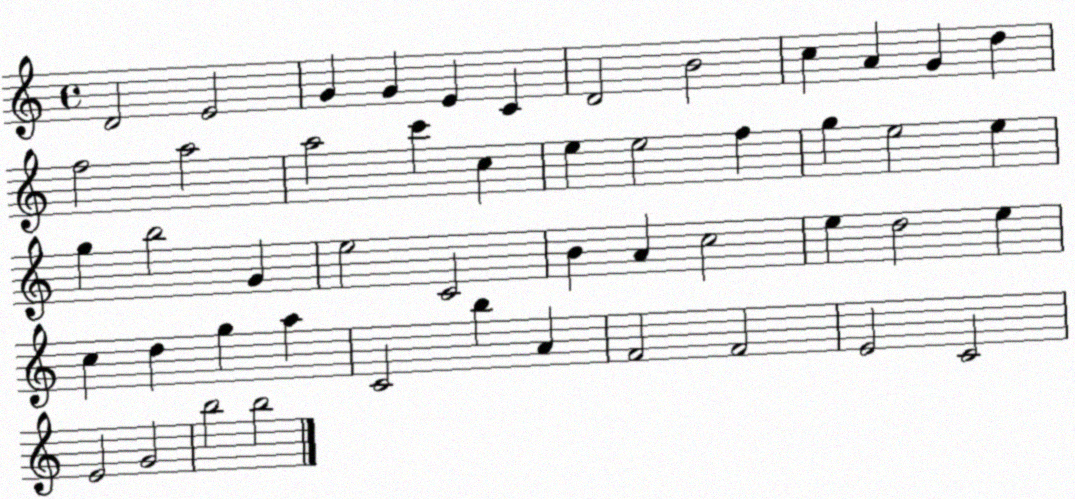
X:1
T:
M:C
L:1/8
K:C
D4 E4 | G2 G2 E2 C2 | D4 B4 | c2 A2 G2 d2 |
f4 a4 | a4 c'2 c2 | e2 e4 f2 | g2 e4 e2 |
g2 b4 G2 | e4 C4 | B2 A2 c4 | e2 d4 e2 |
c2 d2 g2 a2 | C4 b2 A2 | F4 F4 | E4 C4 |
E4 G4 | b4 b4 |]